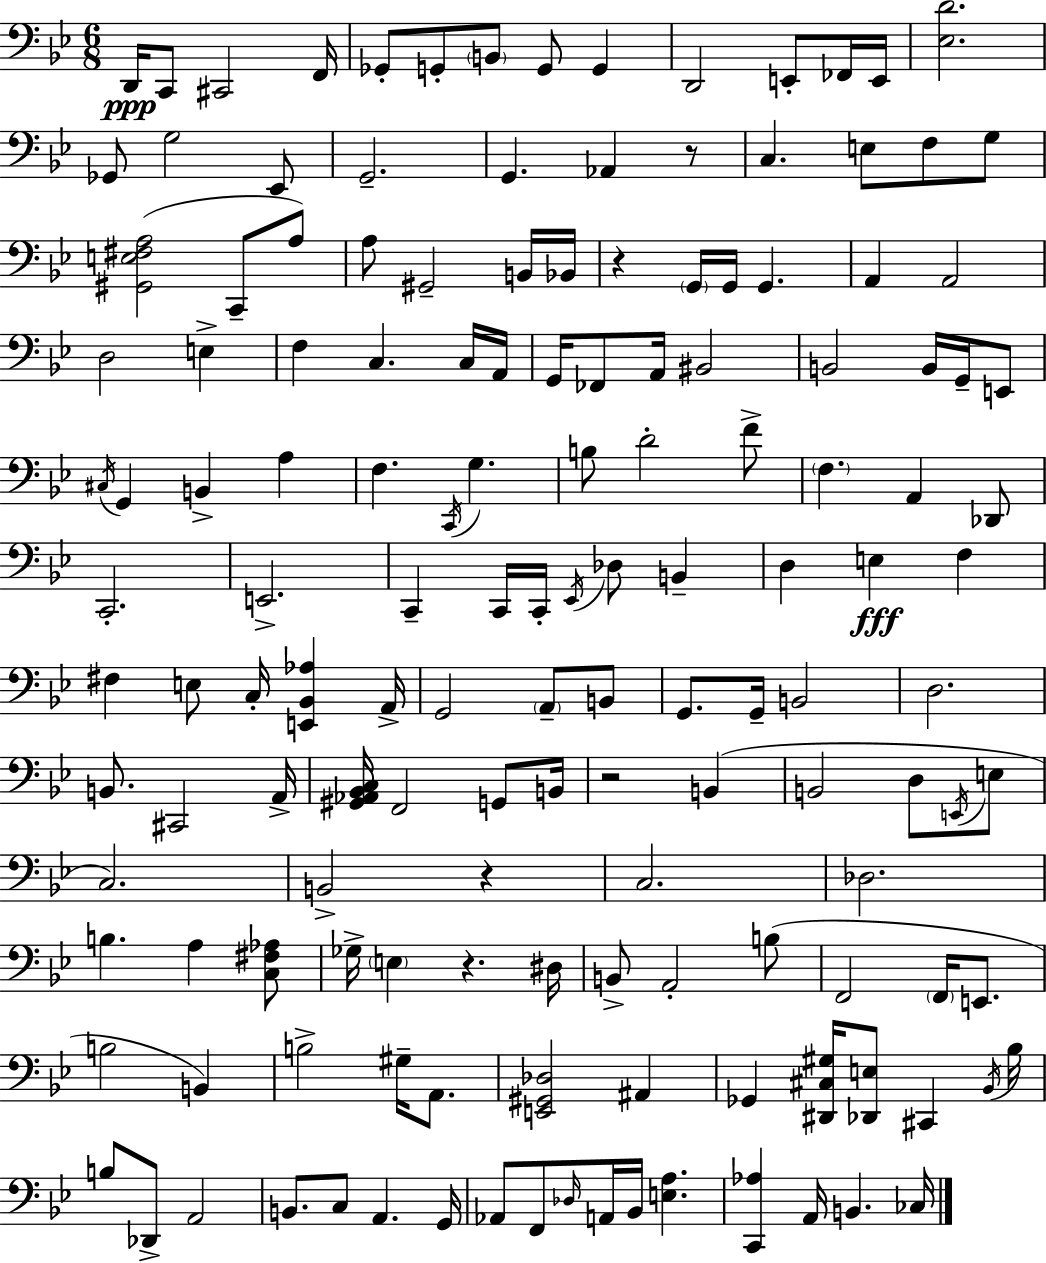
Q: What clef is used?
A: bass